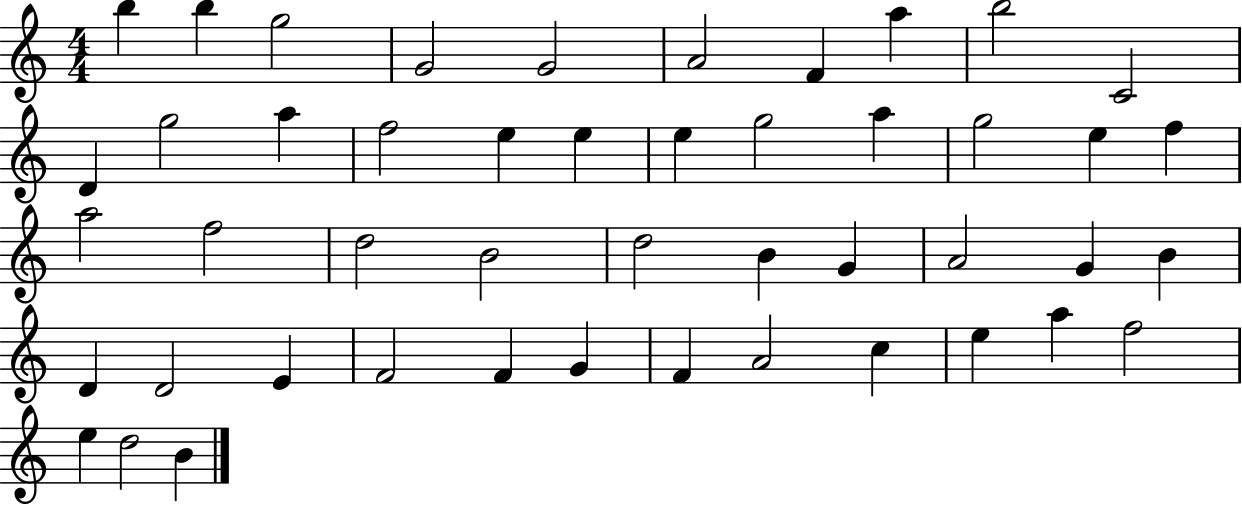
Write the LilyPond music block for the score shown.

{
  \clef treble
  \numericTimeSignature
  \time 4/4
  \key c \major
  b''4 b''4 g''2 | g'2 g'2 | a'2 f'4 a''4 | b''2 c'2 | \break d'4 g''2 a''4 | f''2 e''4 e''4 | e''4 g''2 a''4 | g''2 e''4 f''4 | \break a''2 f''2 | d''2 b'2 | d''2 b'4 g'4 | a'2 g'4 b'4 | \break d'4 d'2 e'4 | f'2 f'4 g'4 | f'4 a'2 c''4 | e''4 a''4 f''2 | \break e''4 d''2 b'4 | \bar "|."
}